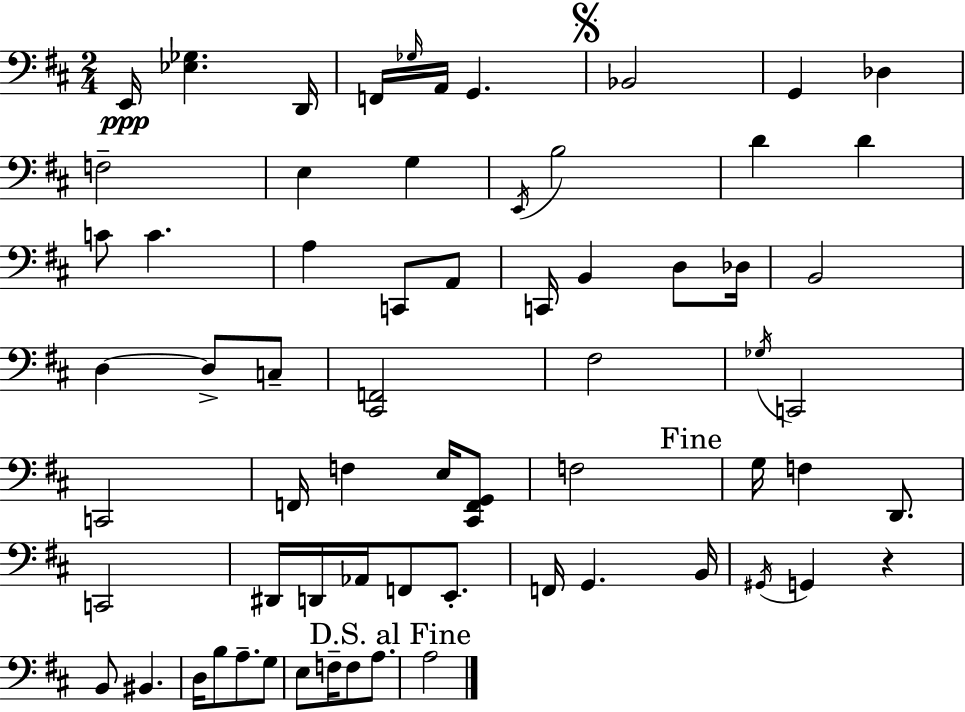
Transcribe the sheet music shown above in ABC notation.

X:1
T:
M:2/4
L:1/8
K:D clef=bass
!ppp!E,,/2 [_E,_G,]3 D,,/2 | =F,,/2 {_G,/2} A,,/2 =G,,3 !segno!| _B,,4 | G,,2 _D,2 |
!tenuto!=F,4 | E,2 G,2 | {/E,,/2} B,4 | D2 D2 |
=C =C3 | A,2 =C,, A,, | =C,,/2 B,,2 D, _D,/2 | B,,4 |
D,2- !accent!D, !tenuto!=C, | [C,,=F,,]4 | F,4 | {/_G,/2} =C,,4 |
=C,,4 | =F,,/2 =F,2 E,/2 [C,,=F,,G,,] | =F,4 "^Fine"| G,/2 =F,2 D,,3/2 |
=C,,4 | ^D,,/2 =D,,/2 _A,,/2 =F,, .E,,3/2 | =F,,/2 G,,3 B,,/2 | {/^G,,/2} =G,,2 z2 |
B,, ^B,,3 | D,/2 B, !tenuto!A,3/2 G, | E, !tenuto!=F,/2 =F, A,3/2 | A,4 "^D.S. al Fine"|]